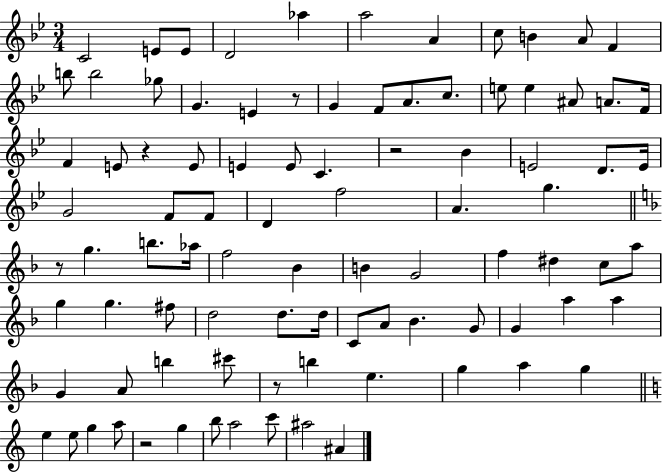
X:1
T:
M:3/4
L:1/8
K:Bb
C4 =E =E | D4 _a2 | a4 A2 | c =B2 A F2 |
=b =b4 _g | G3 =E2 z | G2 F A3/2 c3/2 | =e =e2 ^A =A3/2 F/2 |
F2 =E z2 =E | =E2 =E C3 | z4 B2 | =E4 D3/2 =E/2 |
G4 F F | D2 f4 | A3 g3 ||
K:F
z g3 =b3/2 _a/2 | f4 B2 | =B2 G4 | f2 ^d2 c a |
g2 g3 ^f | d4 d3/2 d/2 | C A B3 G | G2 a2 a2 |
G2 A =b2 ^c' | z =b2 e3 | g2 a2 g2 ||
K:C
e2 e g2 a | z4 g2 | b a4 c' | ^a4 ^A2 |]